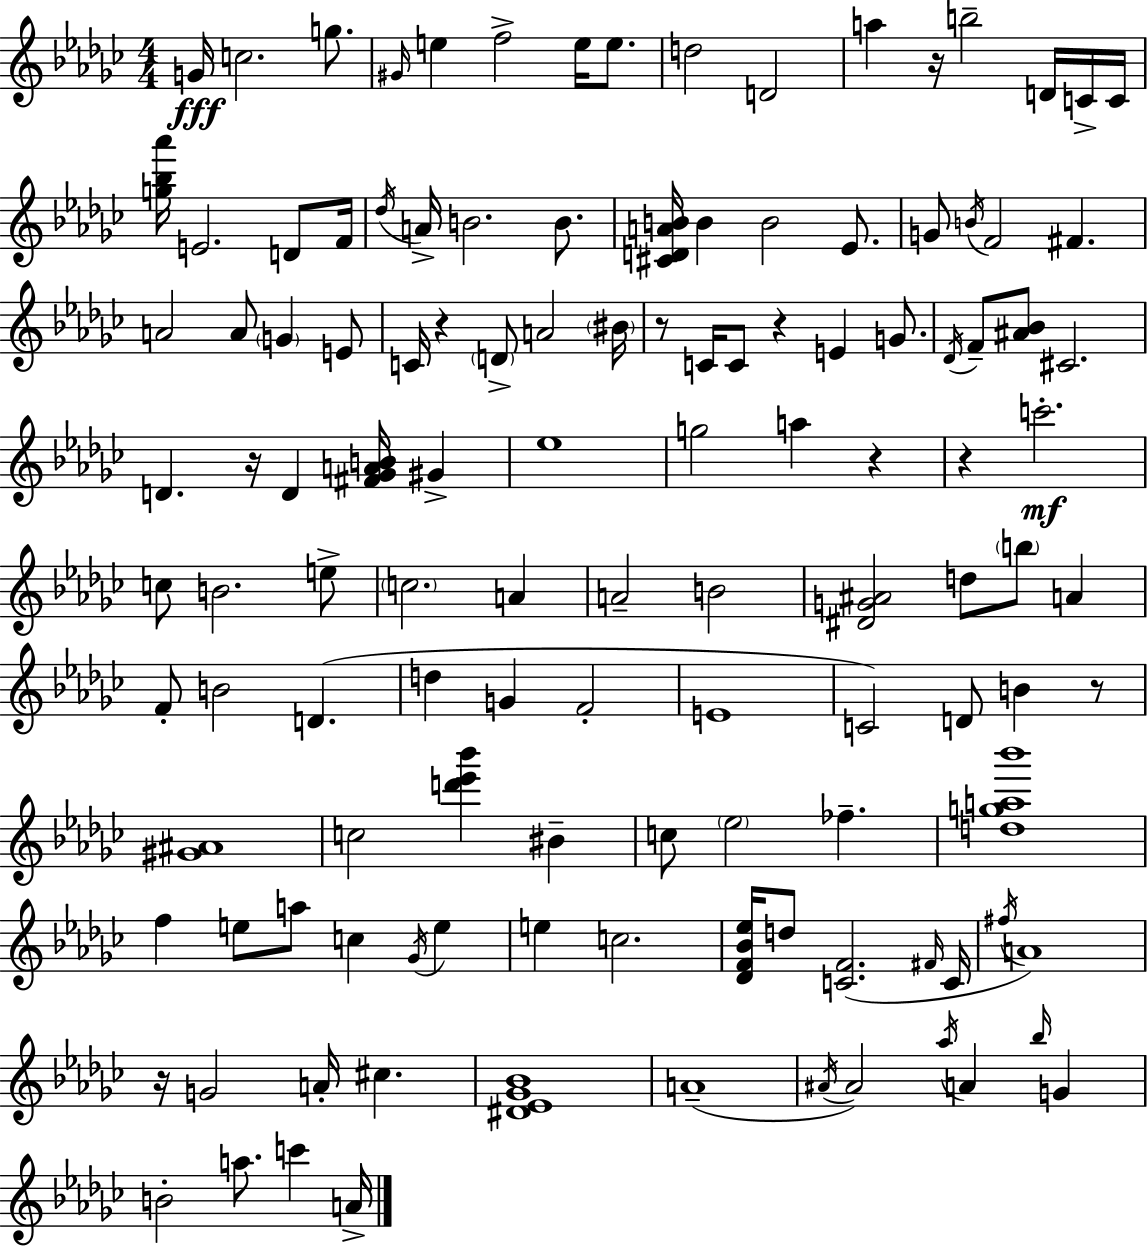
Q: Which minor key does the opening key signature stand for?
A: Eb minor